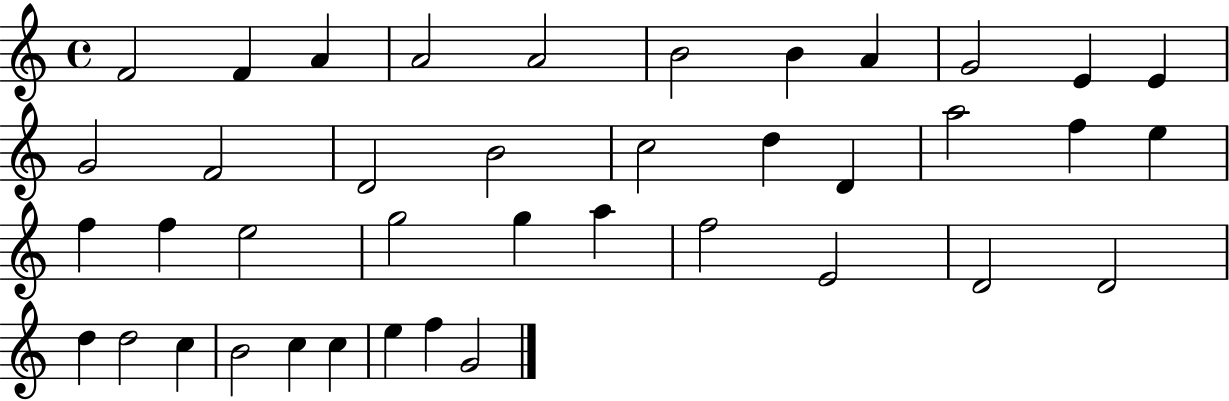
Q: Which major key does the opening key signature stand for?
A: C major